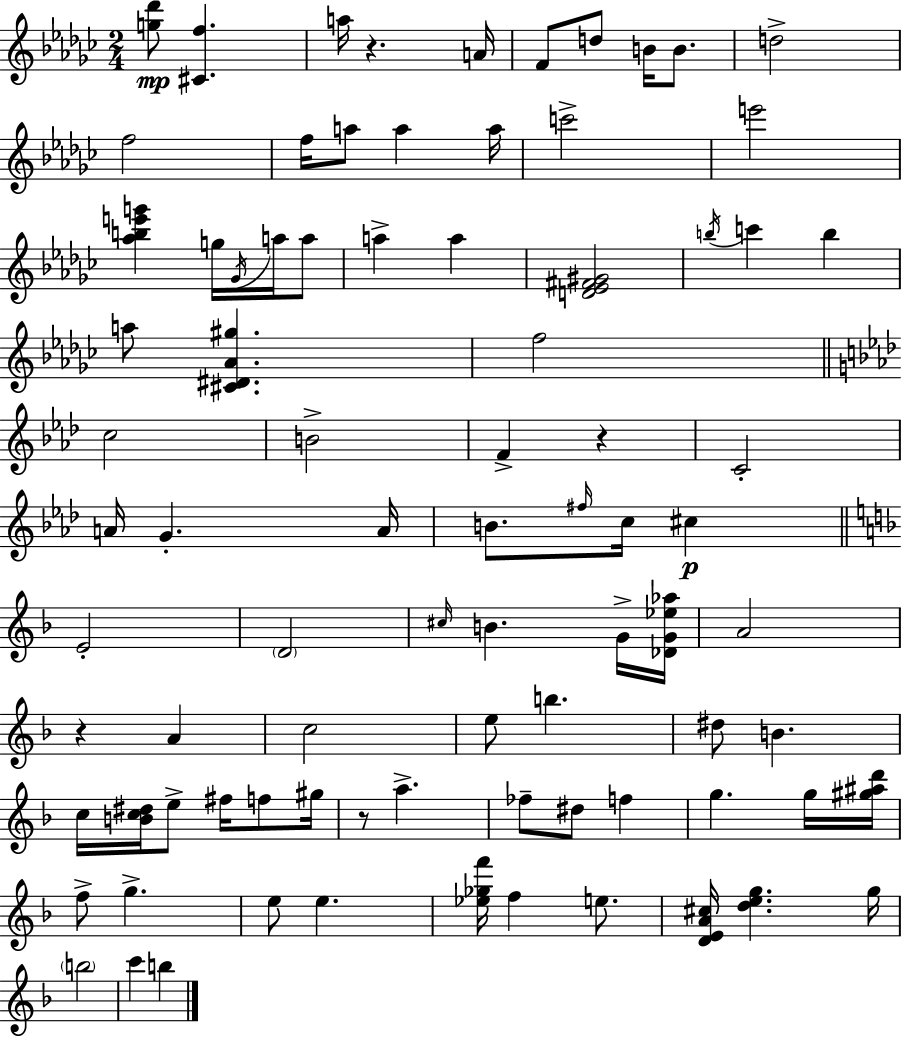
[G5,Db6]/e [C#4,F5]/q. A5/s R/q. A4/s F4/e D5/e B4/s B4/e. D5/h F5/h F5/s A5/e A5/q A5/s C6/h E6/h [Ab5,B5,E6,G6]/q G5/s {Gb4/s} A5/s A5/e A5/q A5/q [D4,Eb4,F#4,G#4]/h {B5/s} C6/q B5/q A5/e [C#4,D#4,Ab4,G#5]/q. F5/h C5/h B4/h F4/q R/q C4/h A4/s G4/q. A4/s B4/e. {F#5/s} C5/s C#5/q E4/h D4/h {C#5/s} B4/q. G4/s [Db4,G4,Eb5,Ab5]/s A4/h R/q A4/q C5/h E5/e B5/q. D#5/e B4/q. C5/s [B4,C5,D#5]/s E5/e F#5/s F5/e G#5/s R/e A5/q. Fb5/e D#5/e F5/q G5/q. G5/s [G#5,A#5,D6]/s F5/e G5/q. E5/e E5/q. [Eb5,Gb5,F6]/s F5/q E5/e. [D4,E4,A4,C#5]/s [D5,E5,G5]/q. G5/s B5/h C6/q B5/q